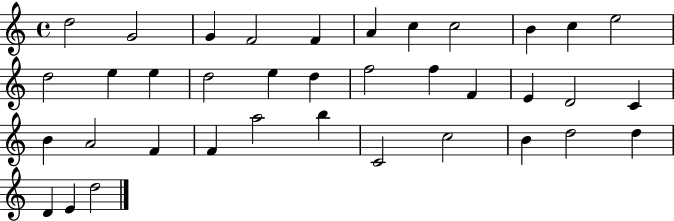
D5/h G4/h G4/q F4/h F4/q A4/q C5/q C5/h B4/q C5/q E5/h D5/h E5/q E5/q D5/h E5/q D5/q F5/h F5/q F4/q E4/q D4/h C4/q B4/q A4/h F4/q F4/q A5/h B5/q C4/h C5/h B4/q D5/h D5/q D4/q E4/q D5/h